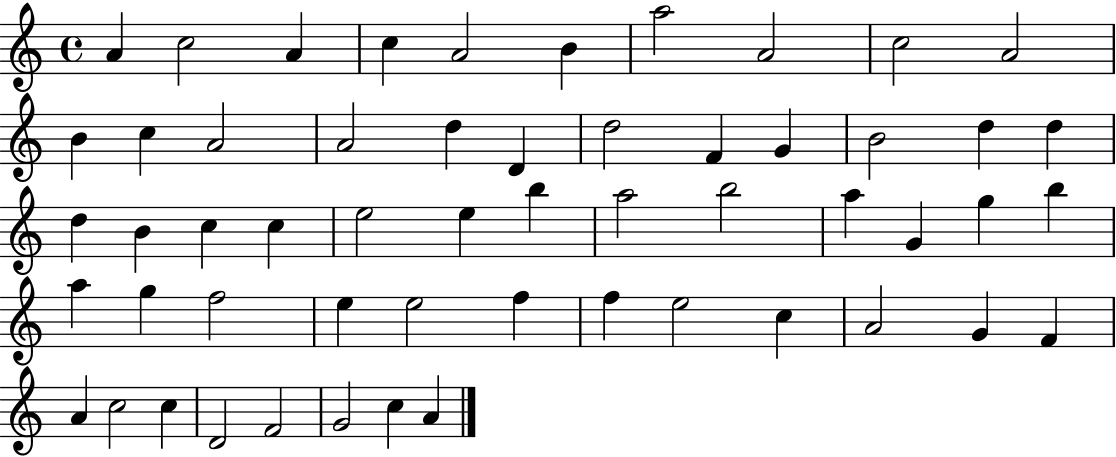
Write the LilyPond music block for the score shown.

{
  \clef treble
  \time 4/4
  \defaultTimeSignature
  \key c \major
  a'4 c''2 a'4 | c''4 a'2 b'4 | a''2 a'2 | c''2 a'2 | \break b'4 c''4 a'2 | a'2 d''4 d'4 | d''2 f'4 g'4 | b'2 d''4 d''4 | \break d''4 b'4 c''4 c''4 | e''2 e''4 b''4 | a''2 b''2 | a''4 g'4 g''4 b''4 | \break a''4 g''4 f''2 | e''4 e''2 f''4 | f''4 e''2 c''4 | a'2 g'4 f'4 | \break a'4 c''2 c''4 | d'2 f'2 | g'2 c''4 a'4 | \bar "|."
}